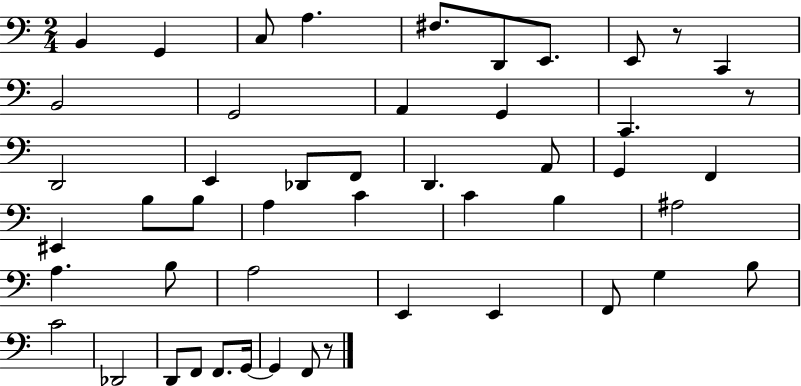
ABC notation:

X:1
T:
M:2/4
L:1/8
K:C clef=bass
B,,2 G,,2 | C, A,3 | ^F,3/2 D,, E,,3/2 | E,, z C,,2 |
B,,4 | G,,4 | A,,2 G,,2 | C,,3 z |
D,,4 | E,,2 _D,, F,, | D,,3 A,, | G,,2 F,,2 |
^E,,2 B, B, | A,2 C2 | C2 B,2 | ^A,4 |
A,3 B, | A,4 | E,,2 E,,2 | F,, G,2 B, |
C4 | _D,,4 | D,, F,, F,,3/2 G,,/2- | G,,2 F,, z |]